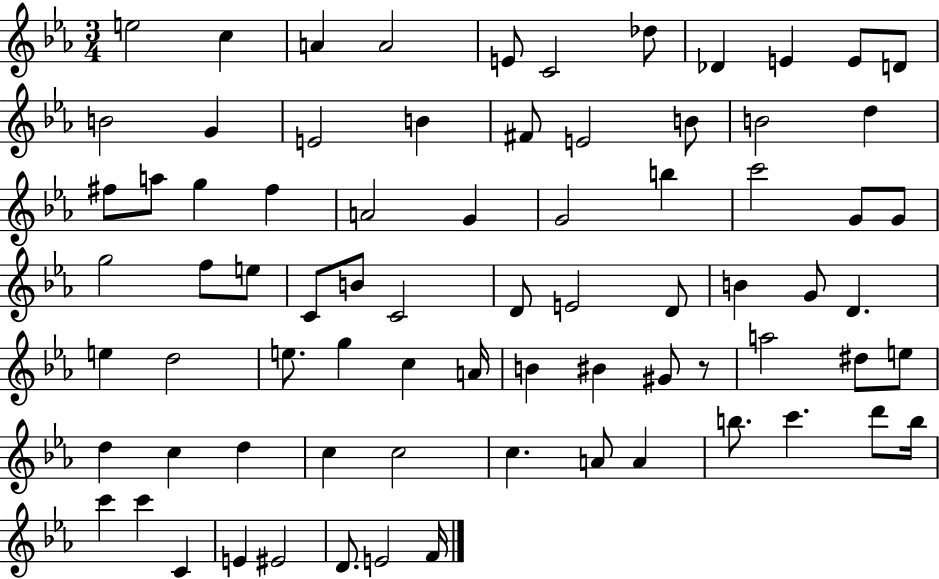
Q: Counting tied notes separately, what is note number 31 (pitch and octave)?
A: G4